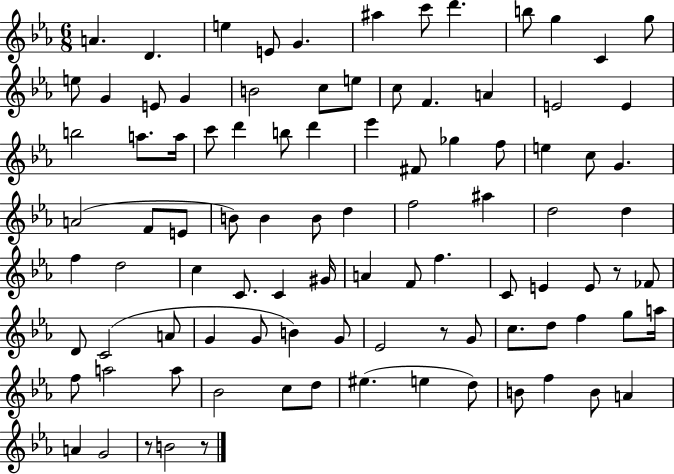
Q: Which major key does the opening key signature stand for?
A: Eb major